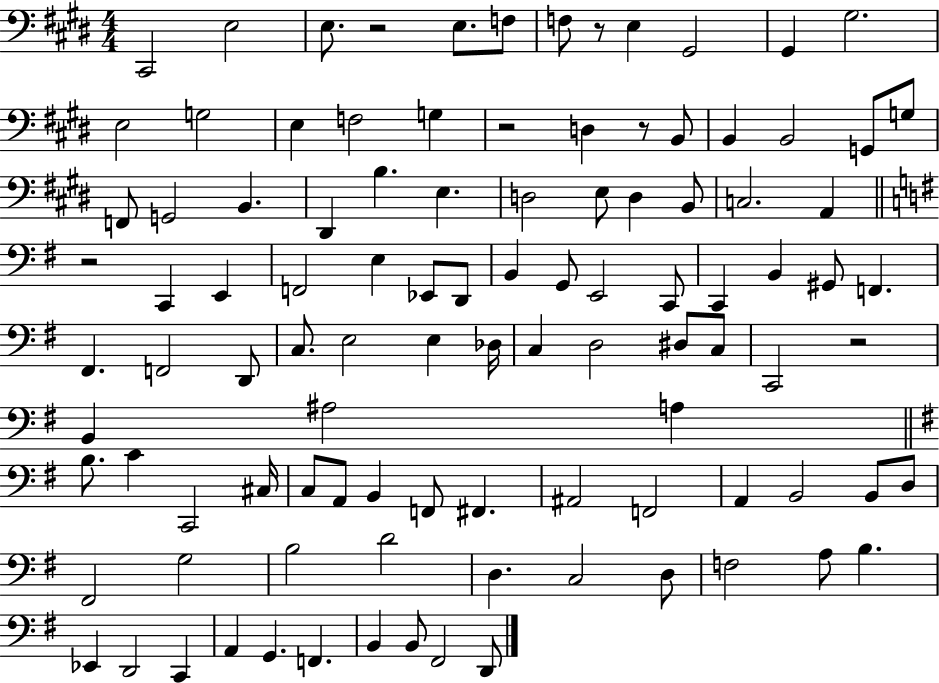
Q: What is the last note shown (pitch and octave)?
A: D2